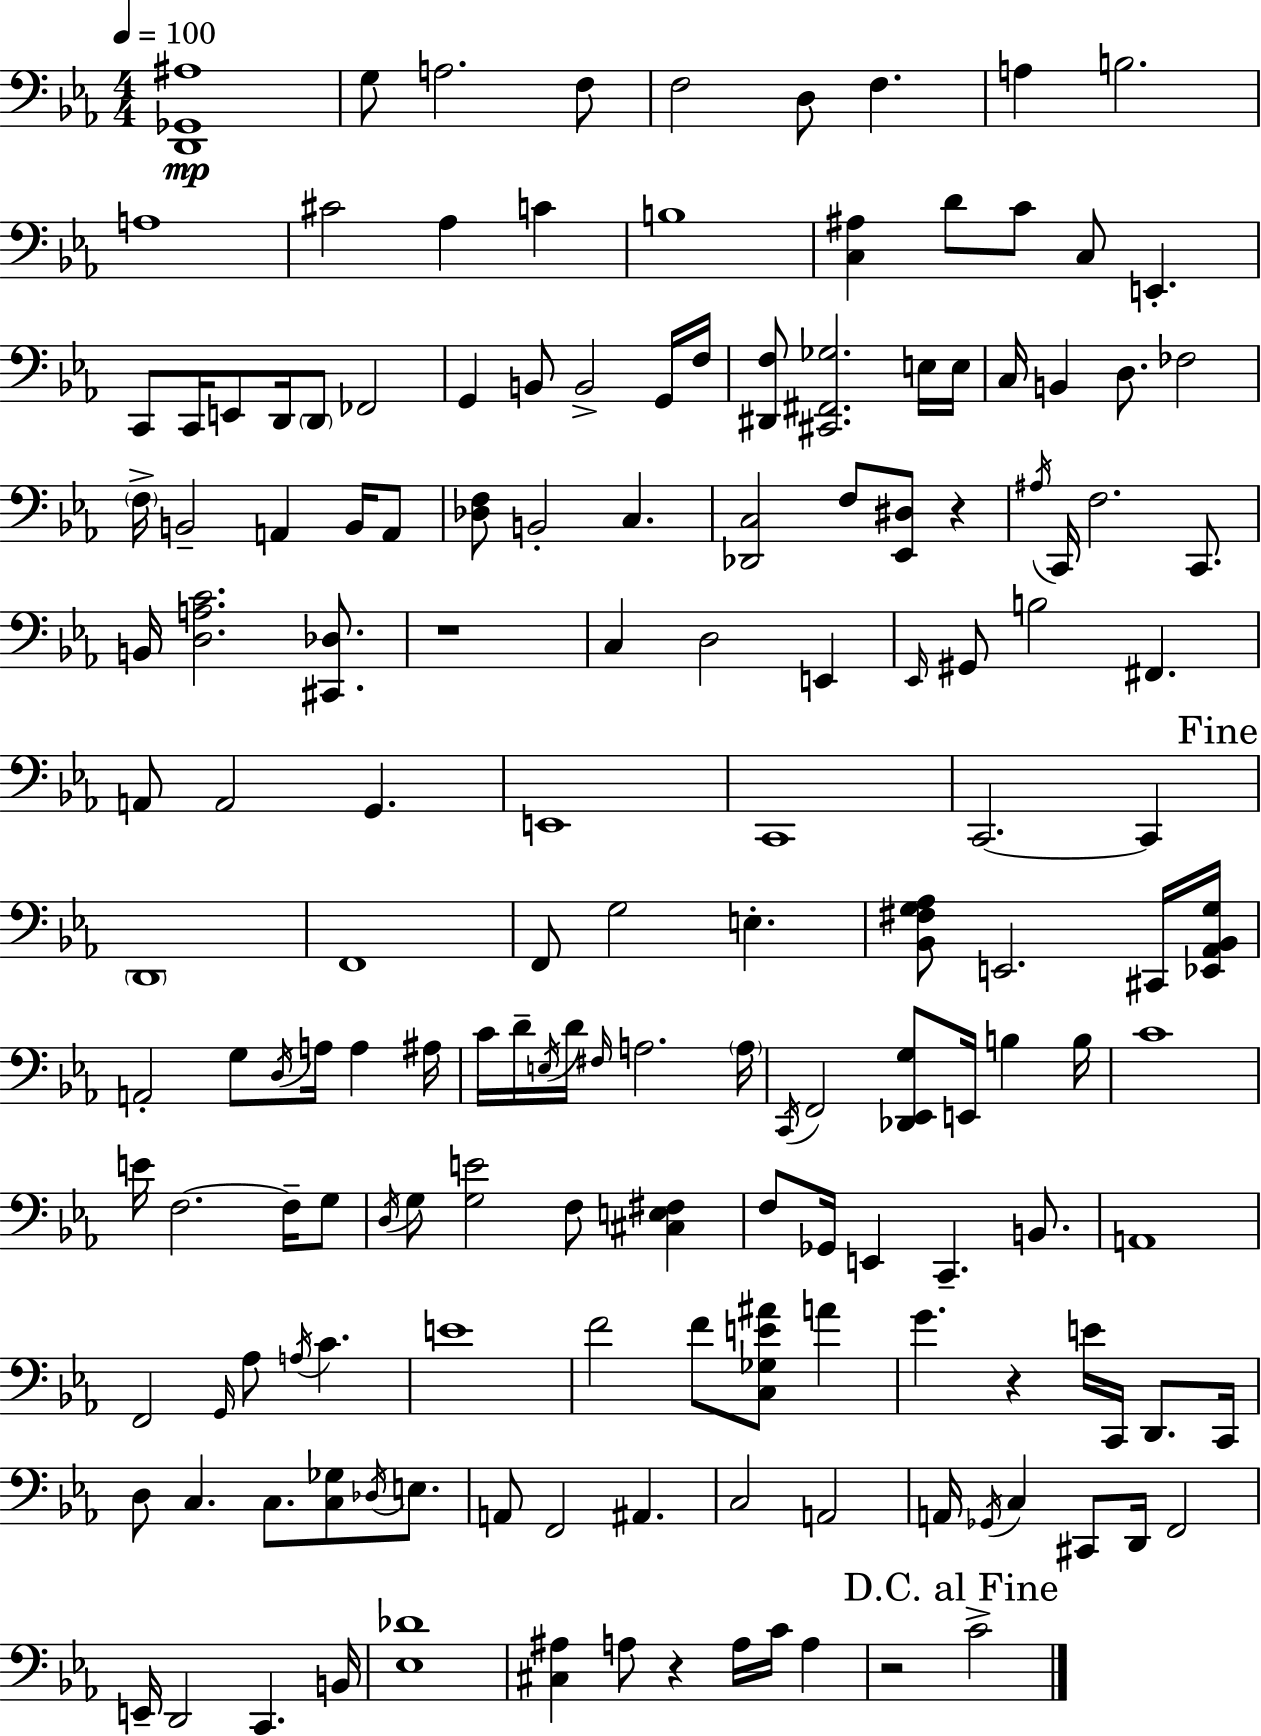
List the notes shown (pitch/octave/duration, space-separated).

[D2,Gb2,A#3]/w G3/e A3/h. F3/e F3/h D3/e F3/q. A3/q B3/h. A3/w C#4/h Ab3/q C4/q B3/w [C3,A#3]/q D4/e C4/e C3/e E2/q. C2/e C2/s E2/e D2/s D2/e Fb2/h G2/q B2/e B2/h G2/s F3/s [D#2,F3]/e [C#2,F#2,Gb3]/h. E3/s E3/s C3/s B2/q D3/e. Fb3/h F3/s B2/h A2/q B2/s A2/e [Db3,F3]/e B2/h C3/q. [Db2,C3]/h F3/e [Eb2,D#3]/e R/q {A#3/s} C2/s F3/h. C2/e. B2/s [D3,A3,C4]/h. [C#2,Db3]/e. R/w C3/q D3/h E2/q {Eb2/s} G#2/e B3/h F#2/q. A2/e A2/h G2/q. E2/w C2/w C2/h. C2/q D2/w F2/w F2/e G3/h E3/q. [Bb2,F#3,G3,Ab3]/e E2/h. C#2/s [Eb2,Ab2,Bb2,G3]/s A2/h G3/e {D3/s} A3/s A3/q A#3/s C4/s D4/s {E3/s} D4/s {F#3/s} A3/h. A3/s {C2/s} F2/h [Db2,Eb2,G3]/e E2/s B3/q B3/s C4/w E4/s F3/h. F3/s G3/e {D3/s} G3/e [G3,E4]/h F3/e [C#3,E3,F#3]/q F3/e Gb2/s E2/q C2/q. B2/e. A2/w F2/h {G2/s} Ab3/e {A3/s} C4/q. E4/w F4/h F4/e [C3,Gb3,E4,A#4]/e A4/q G4/q. R/q E4/s C2/s D2/e. C2/s D3/e C3/q. C3/e. [C3,Gb3]/e {Db3/s} E3/e. A2/e F2/h A#2/q. C3/h A2/h A2/s {Gb2/s} C3/q C#2/e D2/s F2/h E2/s D2/h C2/q. B2/s [Eb3,Db4]/w [C#3,A#3]/q A3/e R/q A3/s C4/s A3/q R/h C4/h